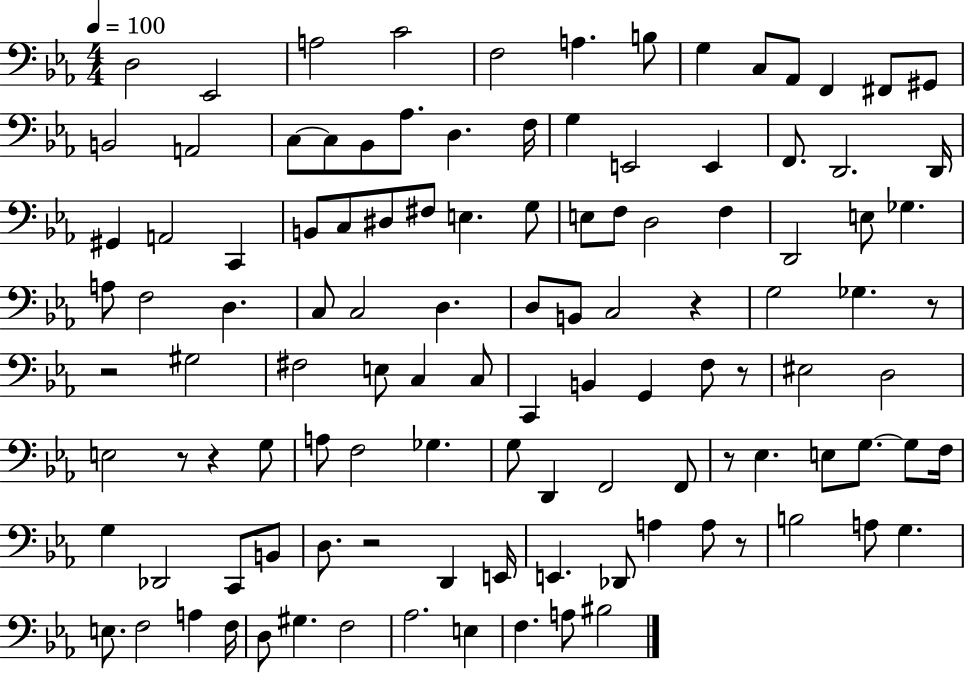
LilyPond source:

{
  \clef bass
  \numericTimeSignature
  \time 4/4
  \key ees \major
  \tempo 4 = 100
  d2 ees,2 | a2 c'2 | f2 a4. b8 | g4 c8 aes,8 f,4 fis,8 gis,8 | \break b,2 a,2 | c8~ c8 bes,8 aes8. d4. f16 | g4 e,2 e,4 | f,8. d,2. d,16 | \break gis,4 a,2 c,4 | b,8 c8 dis8 fis8 e4. g8 | e8 f8 d2 f4 | d,2 e8 ges4. | \break a8 f2 d4. | c8 c2 d4. | d8 b,8 c2 r4 | g2 ges4. r8 | \break r2 gis2 | fis2 e8 c4 c8 | c,4 b,4 g,4 f8 r8 | eis2 d2 | \break e2 r8 r4 g8 | a8 f2 ges4. | g8 d,4 f,2 f,8 | r8 ees4. e8 g8.~ g8 f16 | \break g4 des,2 c,8 b,8 | d8. r2 d,4 e,16 | e,4. des,8 a4 a8 r8 | b2 a8 g4. | \break e8. f2 a4 f16 | d8 gis4. f2 | aes2. e4 | f4. a8 bis2 | \break \bar "|."
}